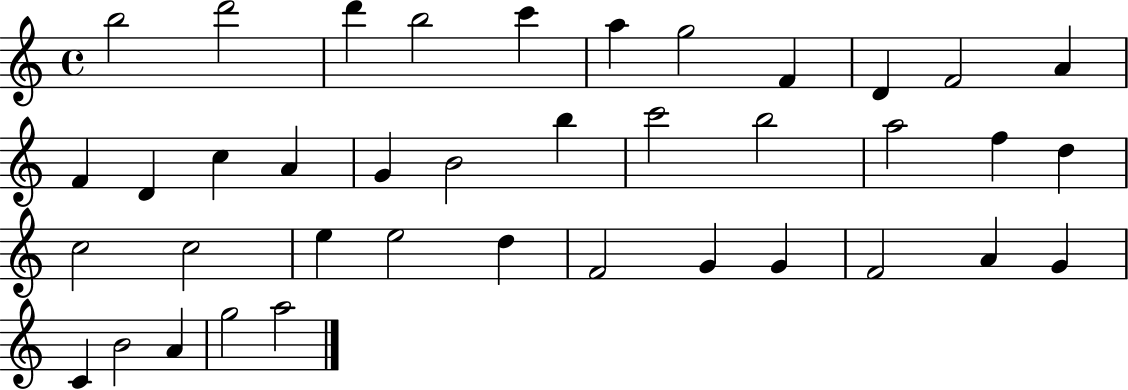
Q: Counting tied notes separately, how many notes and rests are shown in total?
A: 39